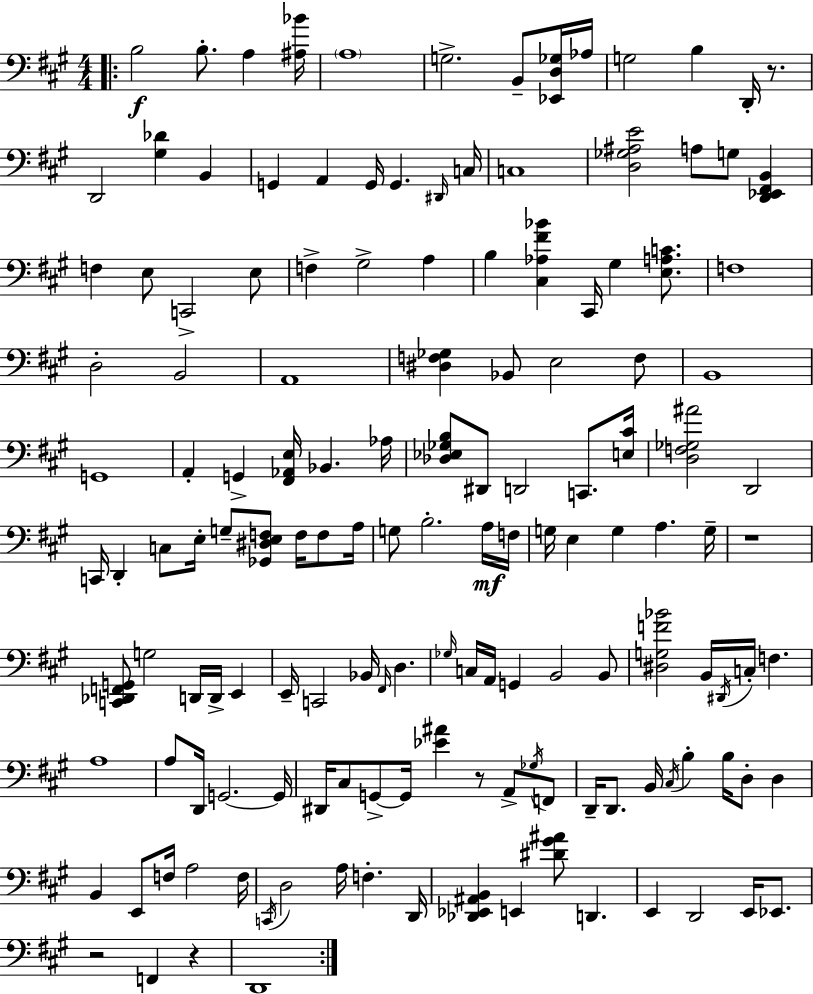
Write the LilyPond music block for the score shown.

{
  \clef bass
  \numericTimeSignature
  \time 4/4
  \key a \major
  \repeat volta 2 { \bar ".|:" b2\f b8.-. a4 <ais bes'>16 | \parenthesize a1 | g2.-> b,8-- <ees, d ges>16 aes16 | g2 b4 d,16-. r8. | \break d,2 <gis des'>4 b,4 | g,4 a,4 g,16 g,4. \grace { dis,16 } c16 | c1 | <d ges ais e'>2 a8 g8 <d, ees, fis, b,>4 | \break f4 e8 c,2-> e8 | f4-> gis2-> a4 | b4 <cis aes fis' bes'>4 cis,16 gis4 <e a c'>8. | f1 | \break d2-. b,2 | a,1 | <dis f ges>4 bes,8 e2 f8 | b,1 | \break g,1 | a,4-. g,4-> <fis, aes, e>16 bes,4. aes16 | <des ees ges b>8 dis,8 d,2 c,8. <e cis'>16 | <d f ges ais'>2 d,2 | \break c,16 d,4-. c8 e16-. g8-- <ges, dis e f>8 f16 f8 a16 | g8 b2.-. a16\mf f16 | g16 e4 g4 a4. g16-- | r1 | \break <c, des, f, g,>8 g2 d,16 d,16-> e,4 | e,16-- c,2 bes,16 \grace { fis,16 } d4. | \grace { ges16 } c16 a,16 g,4 b,2 b,8 | <dis g f' bes'>2 b,16 \acciaccatura { dis,16 } c16-. f4. | \break a1 | a8 d,16 g,2.~ g,16 | dis,16 cis8 g,8->~ g,16 <ees' ais'>4 r8 a,8-> \acciaccatura { ges16 } f,8 | d,16-- d,8. b,16 \acciaccatura { cis16 } b4-. b16 d8-. d4 | \break b,4 e,8 f16 a2 f16 | \acciaccatura { c,16 } d2 a16 f4.-. d,16 | <des, ees, ais, b,>4 e,4 <dis' gis' ais'>8 d,4. | e,4 d,2 e,16 ees,8. | \break r2 f,4 r4 | d,1 | }
}